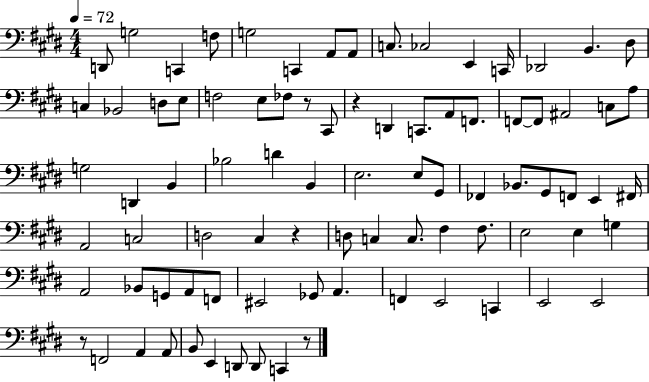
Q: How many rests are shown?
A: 5